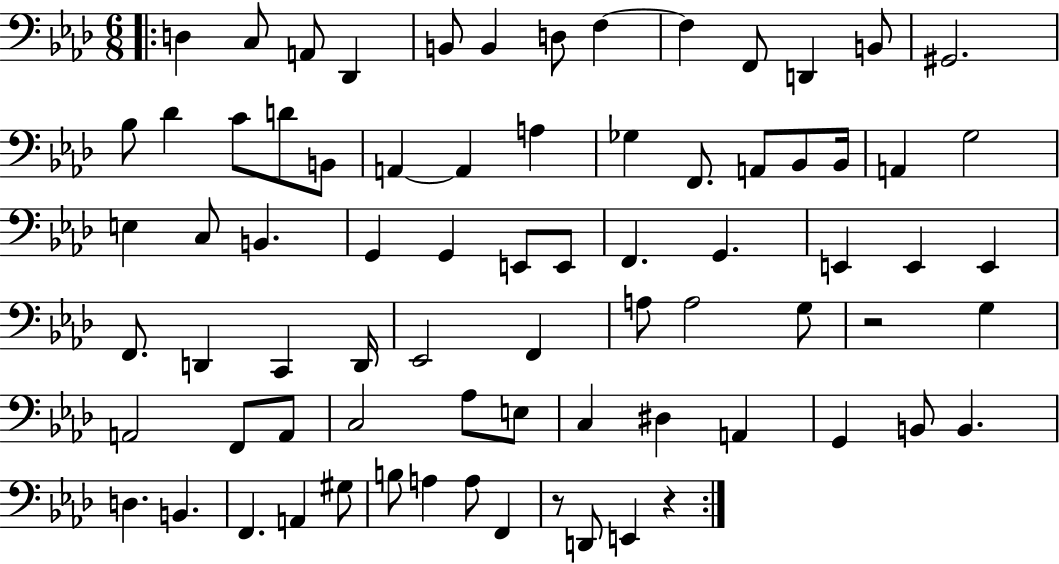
{
  \clef bass
  \numericTimeSignature
  \time 6/8
  \key aes \major
  \repeat volta 2 { \bar ".|:" d4 c8 a,8 des,4 | b,8 b,4 d8 f4~ | f4 f,8 d,4 b,8 | gis,2. | \break bes8 des'4 c'8 d'8 b,8 | a,4~ a,4 a4 | ges4 f,8. a,8 bes,8 bes,16 | a,4 g2 | \break e4 c8 b,4. | g,4 g,4 e,8 e,8 | f,4. g,4. | e,4 e,4 e,4 | \break f,8. d,4 c,4 d,16 | ees,2 f,4 | a8 a2 g8 | r2 g4 | \break a,2 f,8 a,8 | c2 aes8 e8 | c4 dis4 a,4 | g,4 b,8 b,4. | \break d4. b,4. | f,4. a,4 gis8 | b8 a4 a8 f,4 | r8 d,8 e,4 r4 | \break }
}